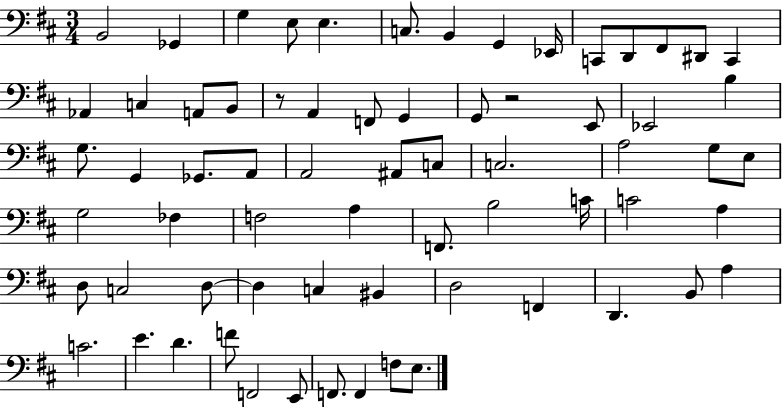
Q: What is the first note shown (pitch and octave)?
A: B2